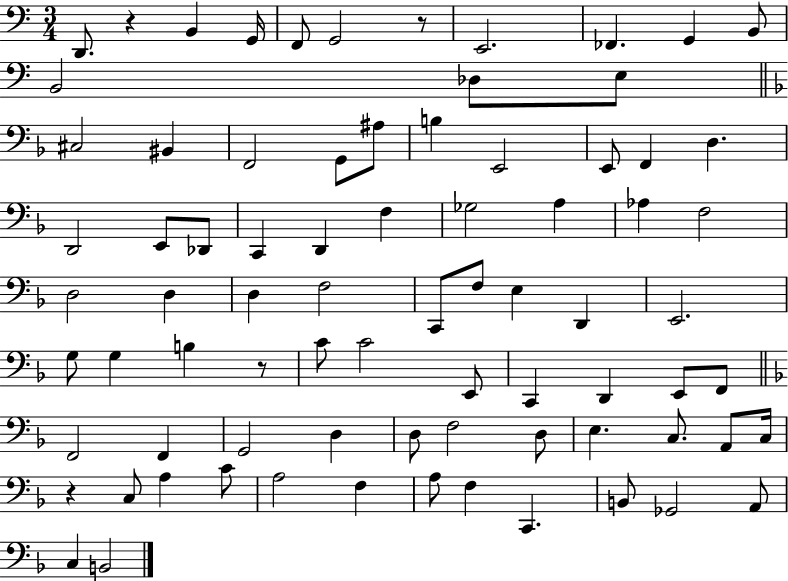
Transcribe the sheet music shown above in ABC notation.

X:1
T:
M:3/4
L:1/8
K:C clef=bass
D,,3/2 z2 B,,2 G,,/2 | F,, G,,4 z | E,,6 | _F,,3 G,,2 B,, |
B,,4 _D, E, ||
K:F clef=bass
^C,4 ^B,,2 | F,,4 G,, ^A, | =B,2 E,,4 | E,, F,,2 D,3 |
D,,4 E,, _D,, | C,,2 D,,2 F,2 | _G,4 A,2 | _A,2 F,4 |
D,4 D,2 | D,2 F,4 | C,, F, E,2 D,,2 | E,,6 |
G, G,2 =B,2 z | C C4 E,, | C,,2 D,,2 E,, F,, ||
K:Dm clef=bass
F,,4 F,,2 | G,,4 D,2 | D, F,4 D, | E,3 C,3/2 A,, C,/2 |
z2 C, A,2 C | A,4 F,2 | A, F,2 C,,3 | =B,, _G,,4 A,, |
C,2 =B,,4 |]